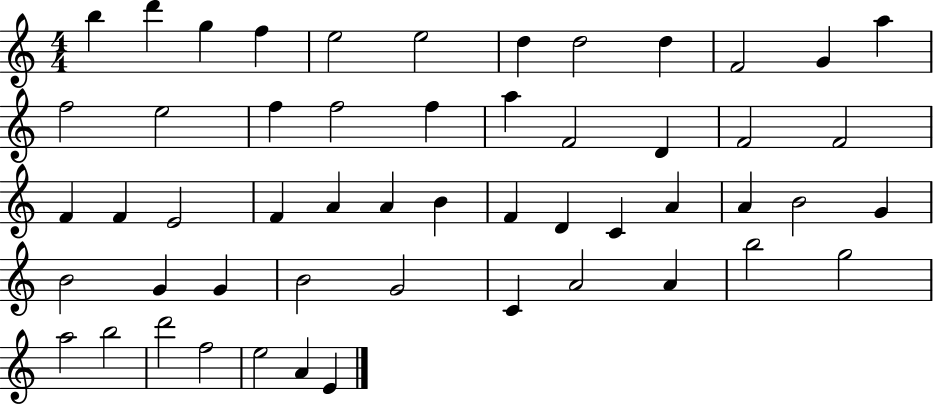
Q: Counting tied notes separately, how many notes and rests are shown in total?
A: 53